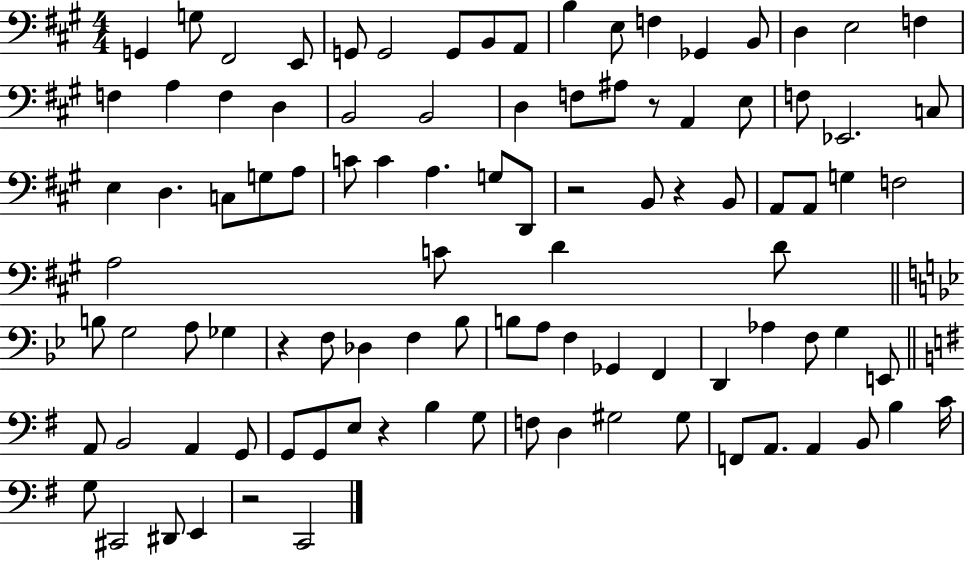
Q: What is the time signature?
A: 4/4